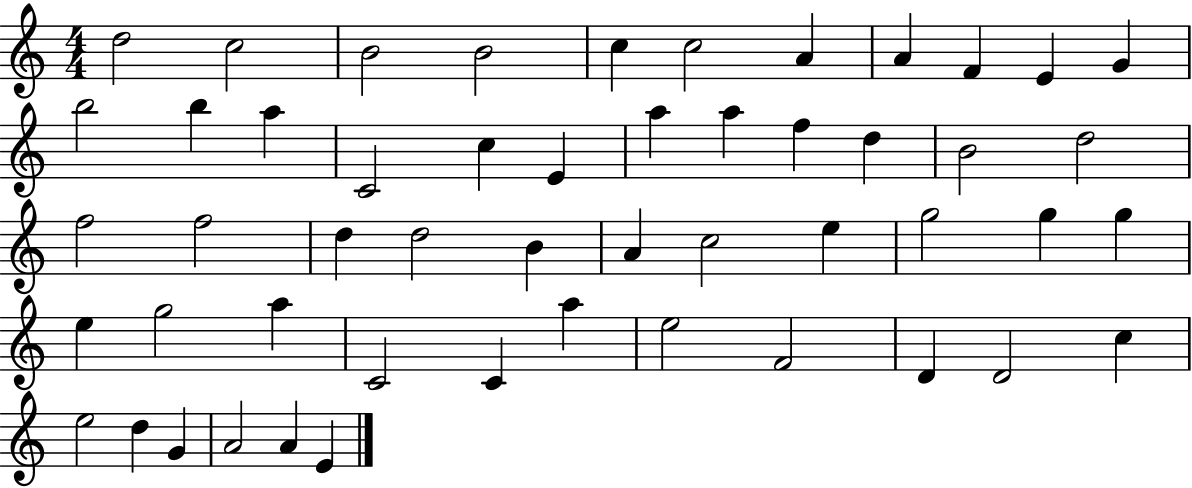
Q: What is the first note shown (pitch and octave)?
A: D5